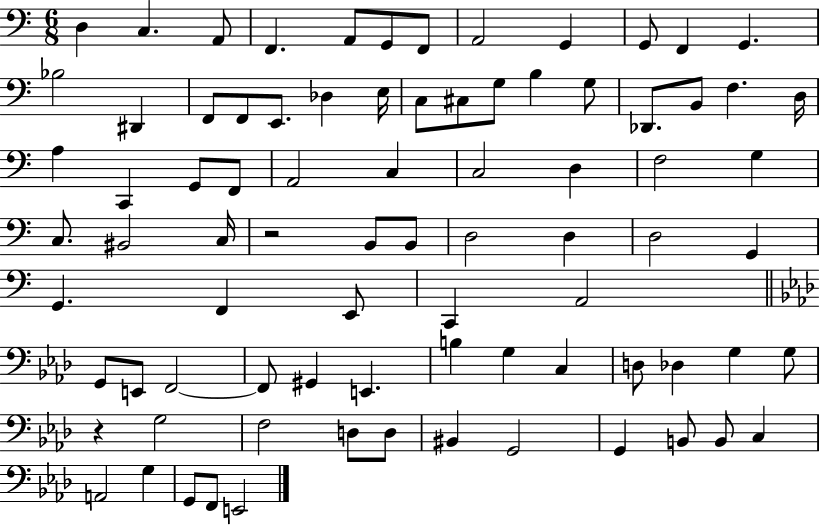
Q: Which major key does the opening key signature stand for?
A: C major